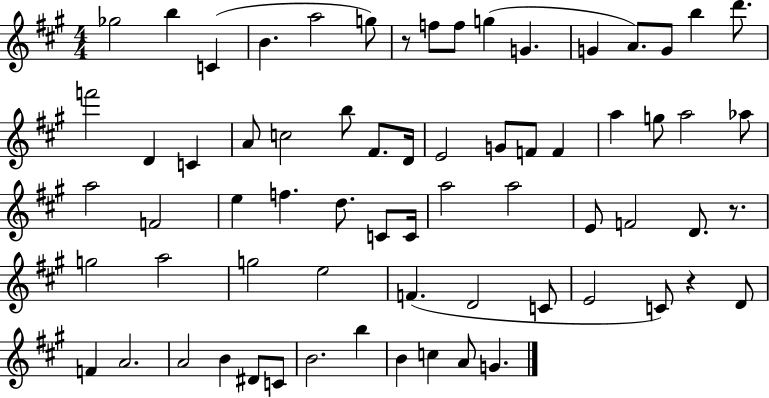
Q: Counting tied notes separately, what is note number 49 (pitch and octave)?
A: D4